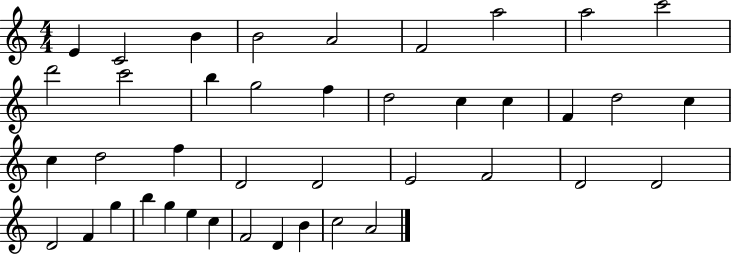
E4/q C4/h B4/q B4/h A4/h F4/h A5/h A5/h C6/h D6/h C6/h B5/q G5/h F5/q D5/h C5/q C5/q F4/q D5/h C5/q C5/q D5/h F5/q D4/h D4/h E4/h F4/h D4/h D4/h D4/h F4/q G5/q B5/q G5/q E5/q C5/q F4/h D4/q B4/q C5/h A4/h